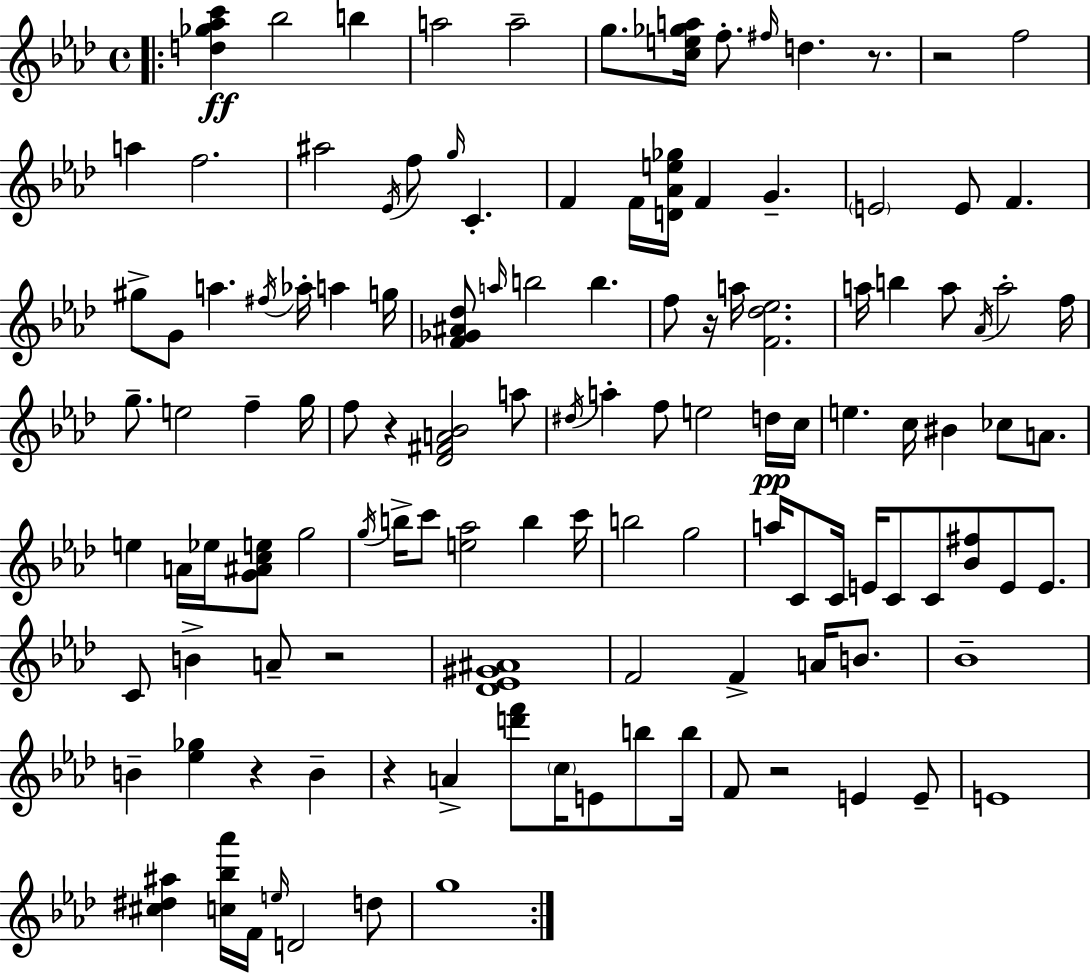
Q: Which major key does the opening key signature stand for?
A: Ab major